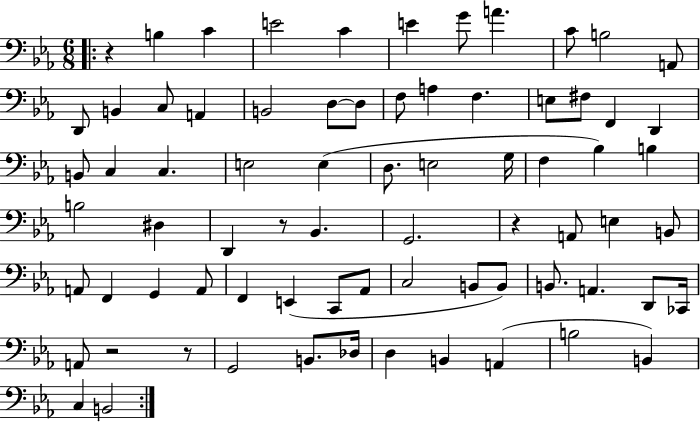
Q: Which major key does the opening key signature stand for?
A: Eb major